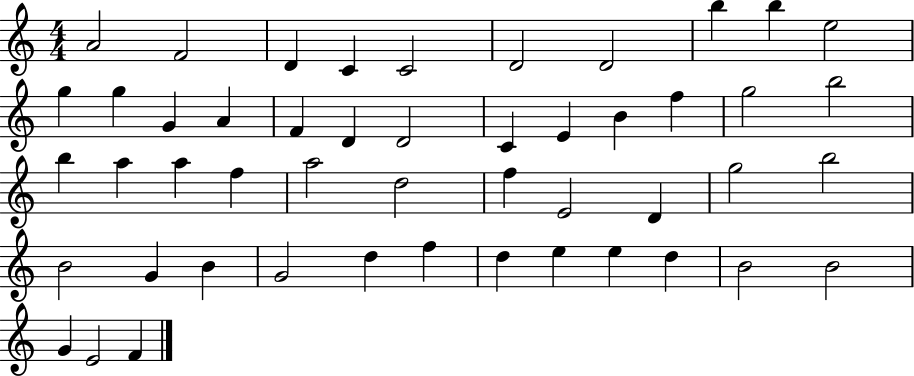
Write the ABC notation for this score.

X:1
T:
M:4/4
L:1/8
K:C
A4 F4 | D2 C2 C4 | D4 D4 | b2 b2 e4 |
g2 g2 G2 A2 | F2 D2 D4 | C2 E2 B2 f2 | g4 b4 |
b2 a2 a2 f2 | a4 d4 | f2 E4 D2 | g4 b4 |
B4 G2 B2 | G4 d2 f2 | d2 e2 e2 d2 | B4 B4 |
G2 E4 F2 |]